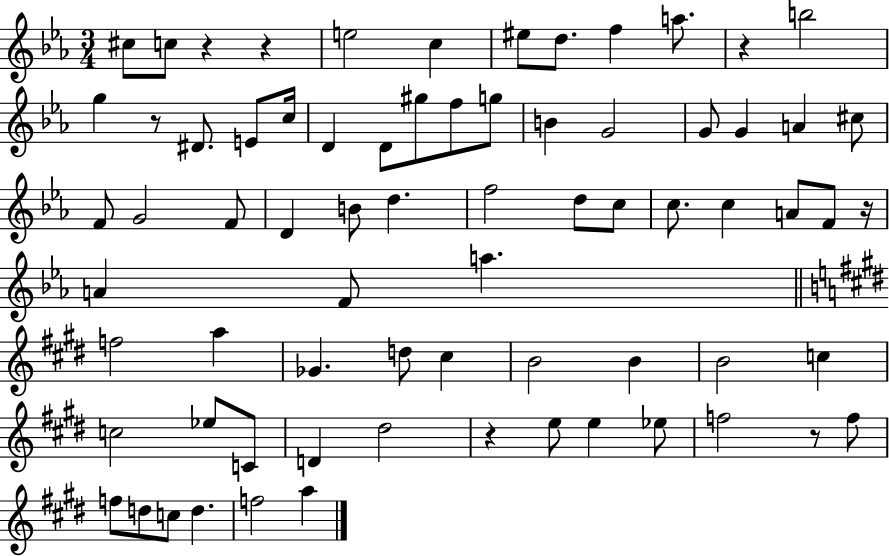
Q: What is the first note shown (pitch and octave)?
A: C#5